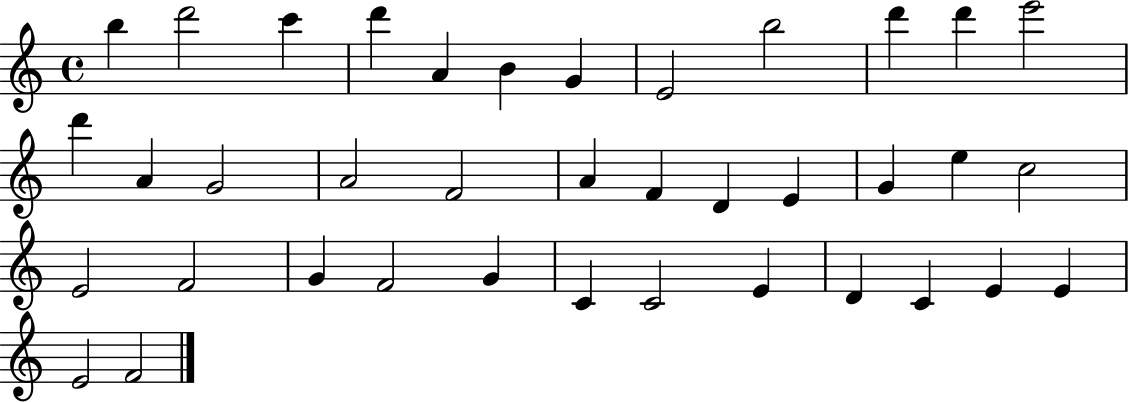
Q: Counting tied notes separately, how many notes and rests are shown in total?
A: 38